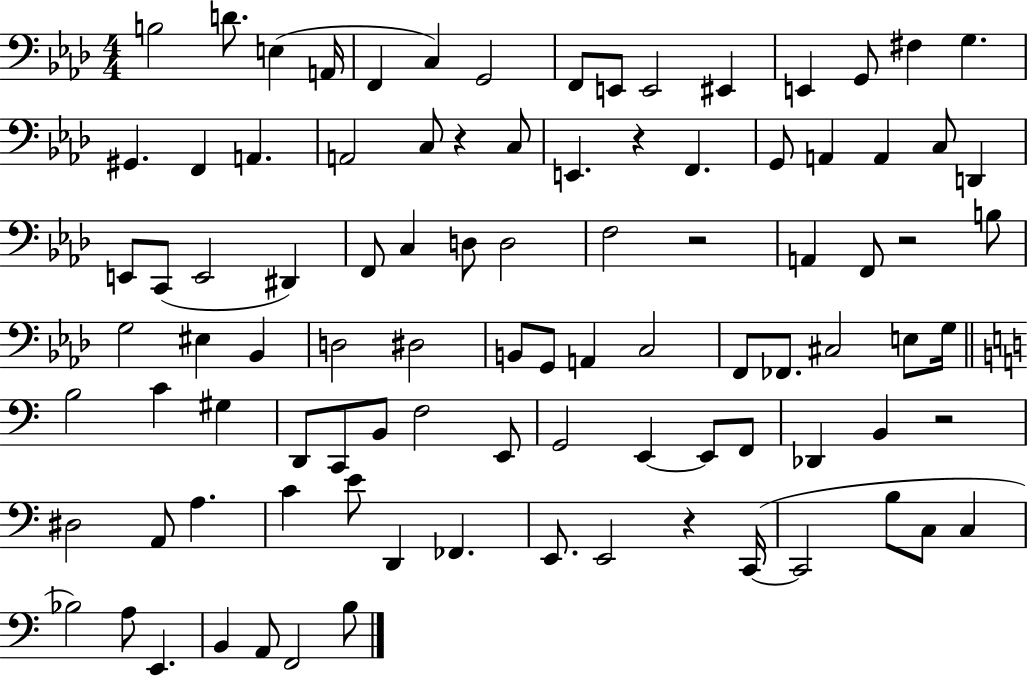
X:1
T:
M:4/4
L:1/8
K:Ab clef=bass
=B,4 =D3/2 (=E,2 =A,,/2 | F,,2 C,2) G,,4 | F,, =E,, =E,,4 ^E,,2 | =E,,2 G,, ^F,2 G,3 |
^G,,3 F,,2 =A,,3 | =A,,4 C, z2 C, | =E,,3 z2 F,,3 | G,, =A,,2 =A,,2 C, =D,,2 |
=E,, (C,, =E,,4 ^D,,2) | F,, C,2 =D, =D,4 | F,4 z4 | =A,,2 F,, z4 =B, |
G,4 ^E,2 B,,2 | =D,4 ^D,4 | =B,, G,, =A,,2 C,4 | F,, _F,,3/2 ^C,4 =E, G,/2 ||
K:Am clef=bass
B,4 C2 ^G,2 | D,, C,, B,, F,4 E,, | G,,4 E,,2- E,, F,, | _D,,2 B,,2 z4 |
^D,4 A,, A,3 | C2 E D,,2 _F,,3 | E,,3/2 E,,4 z2 (C,,/2- | C,,4 B, C, C,2 |
_B,4) A, E,,3 | B,,2 A,, F,,4 B, |]